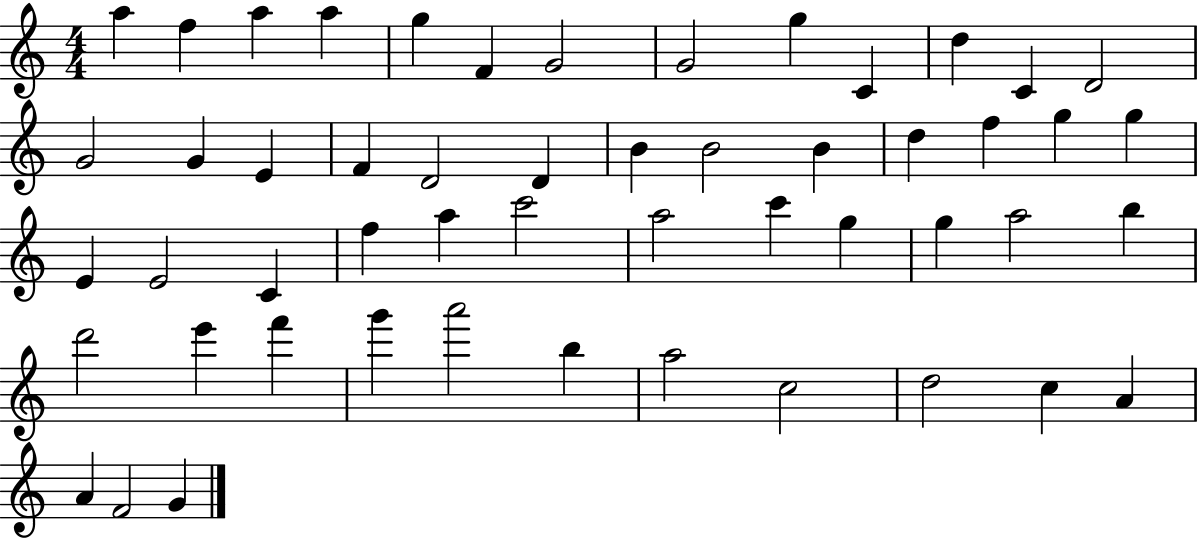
X:1
T:
M:4/4
L:1/8
K:C
a2 f2 a2 a2 | g2 F2 G4 | G4 g2 C2 | d2 C2 D4 |
G4 G2 E2 | F2 D4 D2 | B2 B4 B2 | d2 f2 g2 g2 |
E2 E4 C2 | f2 a2 c'4 | a4 c'2 g2 | g2 a4 b2 |
d'4 e'2 f'2 | g'2 a'4 b2 | a4 c4 | d4 c2 A2 |
A2 F4 G2 |]